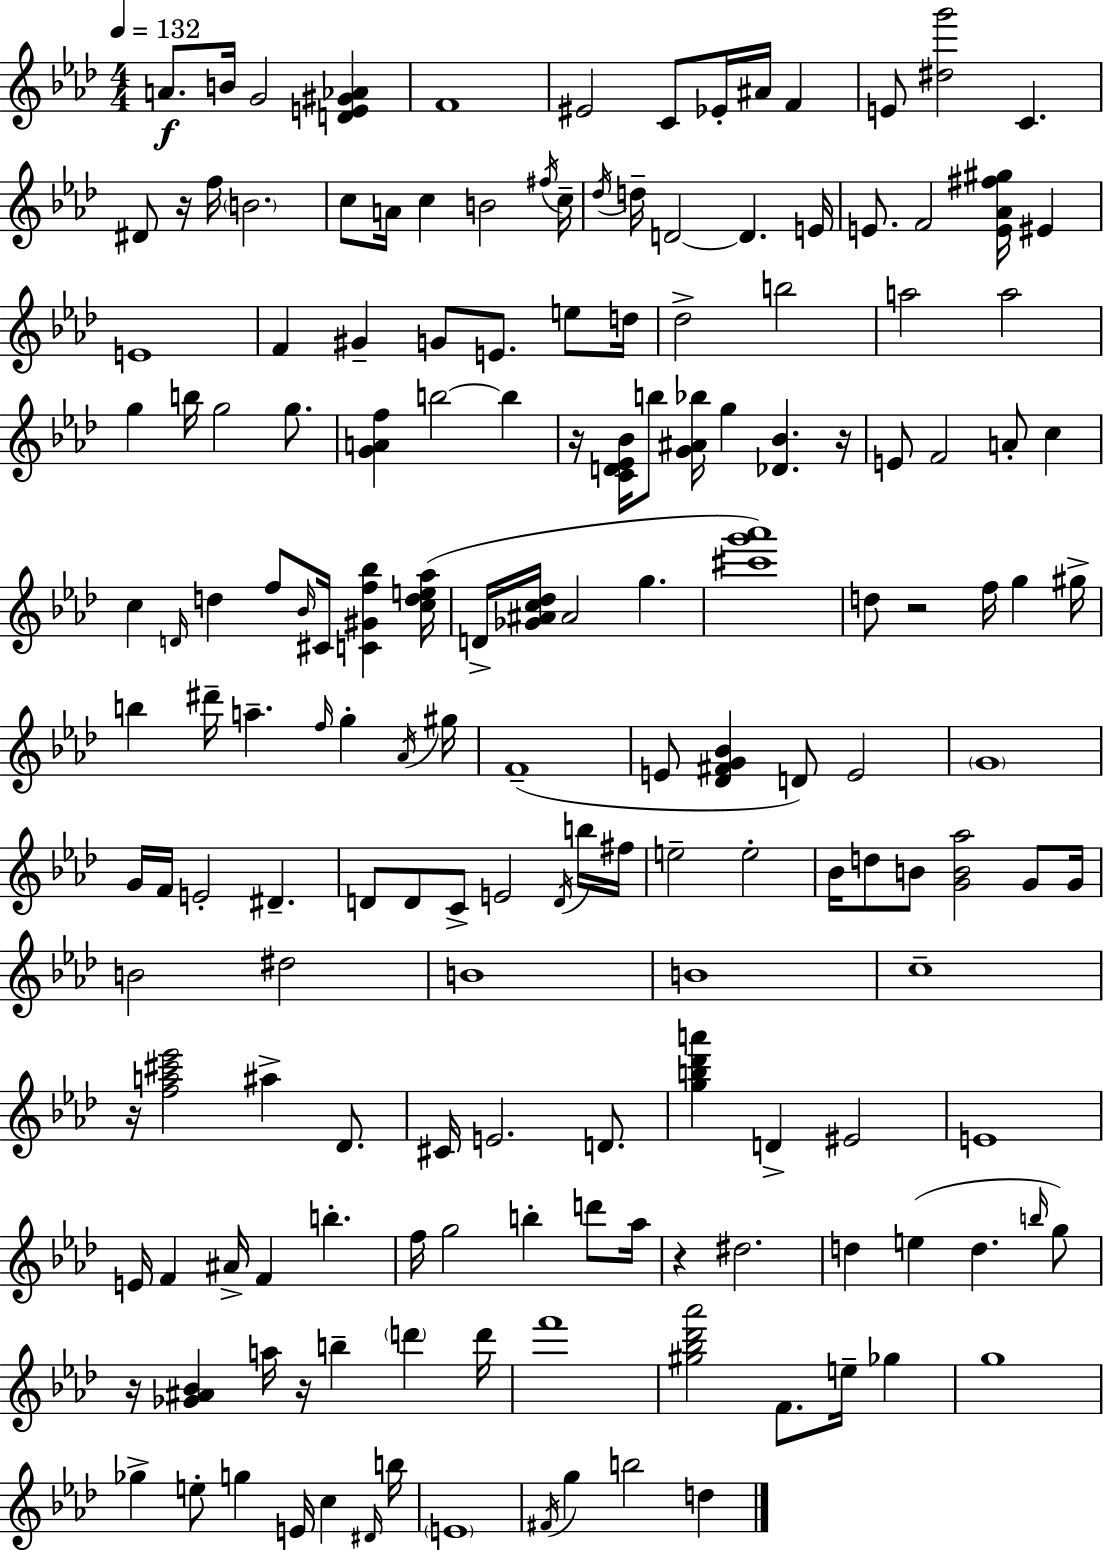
{
  \clef treble
  \numericTimeSignature
  \time 4/4
  \key f \minor
  \tempo 4 = 132
  a'8.\f b'16 g'2 <d' e' gis' aes'>4 | f'1 | eis'2 c'8 ees'16-. ais'16 f'4 | e'8 <dis'' g'''>2 c'4. | \break dis'8 r16 f''16 \parenthesize b'2. | c''8 a'16 c''4 b'2 \acciaccatura { fis''16 } c''16-- | \acciaccatura { des''16 } d''16-- d'2~ d'4. e'16 | e'8. f'2 <e' aes' fis'' gis''>16 eis'4 | \break e'1 | f'4 gis'4-- g'8 e'8. e''8 d''16 | des''2-> b''2 | a''2 a''2 | \break g''4 b''16 g''2 g''8. | <g' a' f''>4 b''2~ b''4 | r16 <c' d' ees' bes'>16 b''8 <g' ais' bes''>16 g''4 <des' bes'>4. r16 | e'8 f'2 a'8-. c''4 | \break c''4 \grace { d'16 } d''4 f''8 \grace { bes'16 } cis'16 <c' gis' f'' bes''>4 <c'' d'' e'' aes''>16( | d'16-> <ges' ais' c'' des''>16 ais'2 g''4. | <cis''' g''' aes'''>1) | d''8 r2 f''16 g''4 gis''16-> | \break b''4 dis'''16-- a''4.-- \grace { f''16 } g''4-. \acciaccatura { aes'16 } gis''16 | f'1--( | e'8 <des' fis' g' bes'>4 d'8) e'2 | \parenthesize g'1 | \break g'16 f'16 e'2-. dis'4.-- | d'8 d'8 c'8-> e'2 \acciaccatura { d'16 } b''16 fis''16 | e''2-- e''2-. | bes'16 d''8 b'8 <g' b' aes''>2 g'8 g'16 | \break b'2 dis''2 | b'1 | b'1 | c''1-- | \break r16 <f'' a'' cis''' ees'''>2 ais''4-> des'8. | cis'16 e'2. d'8. | <g'' b'' des''' a'''>4 d'4-> eis'2 | e'1 | \break e'16 f'4 ais'16-> f'4 b''4.-. | f''16 g''2 b''4-. d'''8 aes''16 | r4 dis''2. | d''4 e''4( d''4. \grace { b''16 }) g''8 | \break r16 <ges' ais' bes'>4 a''16 r16 b''4-- \parenthesize d'''4 d'''16 | f'''1 | <gis'' bes'' des''' aes'''>2 f'8. e''16-- ges''4 | g''1 | \break ges''4-> e''8-. g''4 e'16 c''4 \grace { dis'16 } b''16 | \parenthesize e'1 | \acciaccatura { fis'16 } g''4 b''2 d''4 | \bar "|."
}